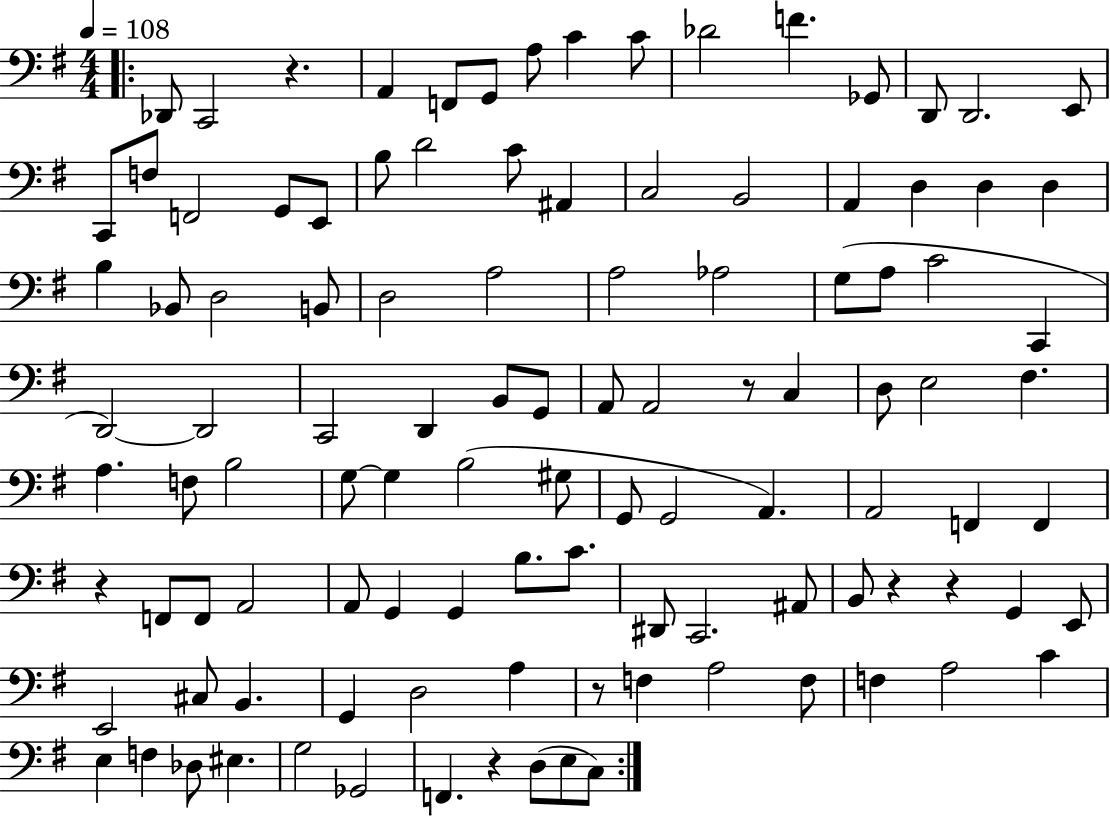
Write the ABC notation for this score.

X:1
T:
M:4/4
L:1/8
Q:1/4=108
K:G clef=bass
|: _D,, C,,4 z3 | A,,2 =F,, G,, A, C2 C | _D4 =F3 _G,, | D,, D,,6 E,, |
C,, =F, =F,,4 G,, E,, | B, D4 C ^A,,2 | C,4 B,,4 | A,,2 D,2 D,2 D,2 |
B,2 _B,, D,4 =B,, | D,4 A,4 | A,4 _A,4 | (G, A, C4 C,,2 |
D,,4-) D,,4 | C,,4 D,,2 B,, G,, | A,, A,,4 z C,2 | D, E,4 F,3 |
A,3 =F, B,4 | G,- G,2 (B,4 ^G, | G,, G,,4 A,,3) | A,,4 =F,,2 =F,,2 |
z2 =F,, =F,, A,,4 | A,, G,,2 G,,2 B,3/2 C3/2 | ^D,, C,,6 ^A,, | B,, z2 z2 G,,2 E,, |
E,,4 ^C, B,,3 | G,,2 D,4 A,2 | z =F,2 A,4 =F, | =F,2 A,4 C2 |
E,2 =F,2 _D, ^E,3 | G,4 _G,,4 | =F,,3 z2 (D, E, C,) :|